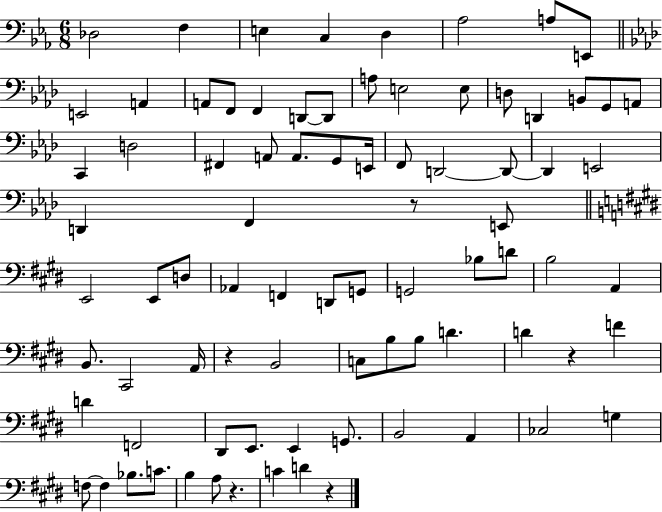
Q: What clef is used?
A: bass